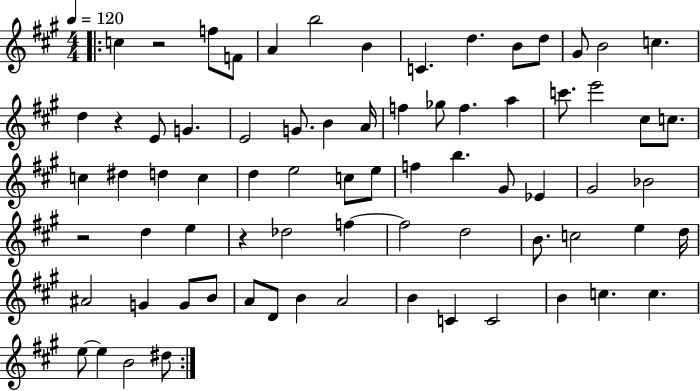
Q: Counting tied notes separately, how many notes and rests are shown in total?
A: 74